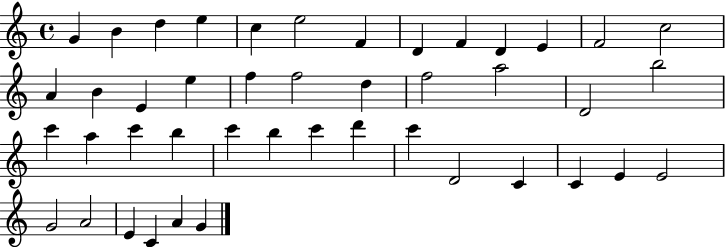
G4/q B4/q D5/q E5/q C5/q E5/h F4/q D4/q F4/q D4/q E4/q F4/h C5/h A4/q B4/q E4/q E5/q F5/q F5/h D5/q F5/h A5/h D4/h B5/h C6/q A5/q C6/q B5/q C6/q B5/q C6/q D6/q C6/q D4/h C4/q C4/q E4/q E4/h G4/h A4/h E4/q C4/q A4/q G4/q